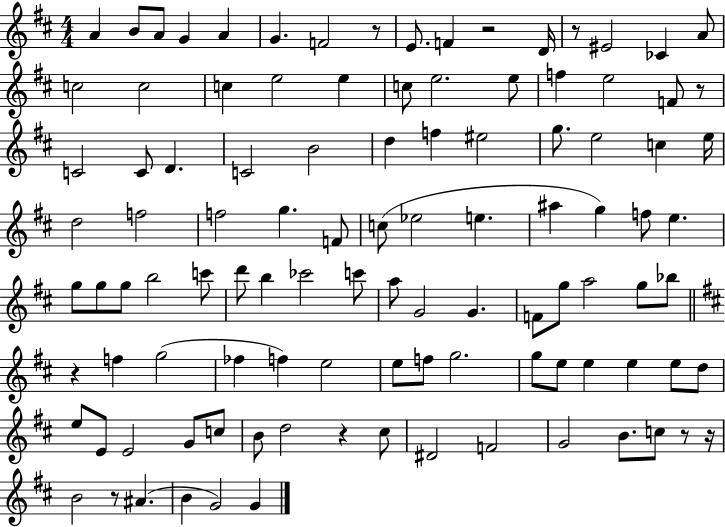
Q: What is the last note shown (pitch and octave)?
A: G4